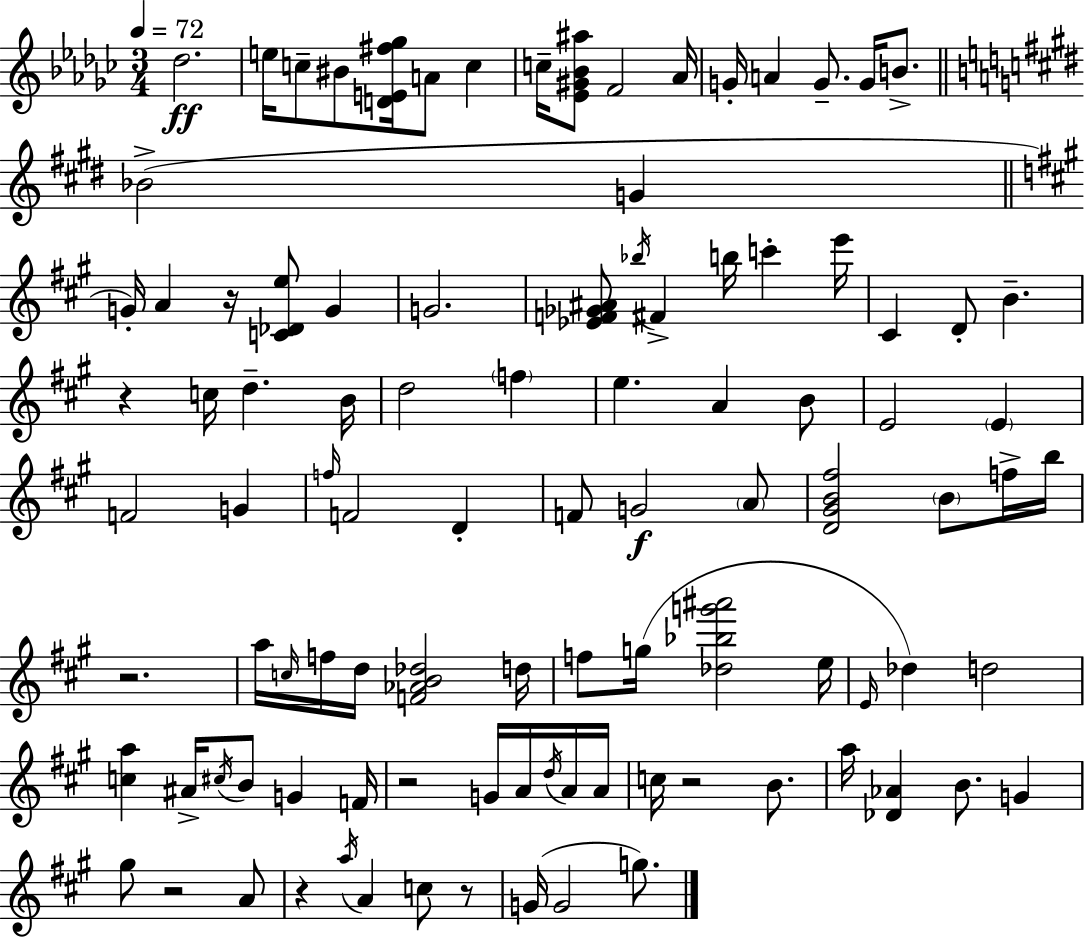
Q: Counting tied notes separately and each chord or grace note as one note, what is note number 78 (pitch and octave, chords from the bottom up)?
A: A4